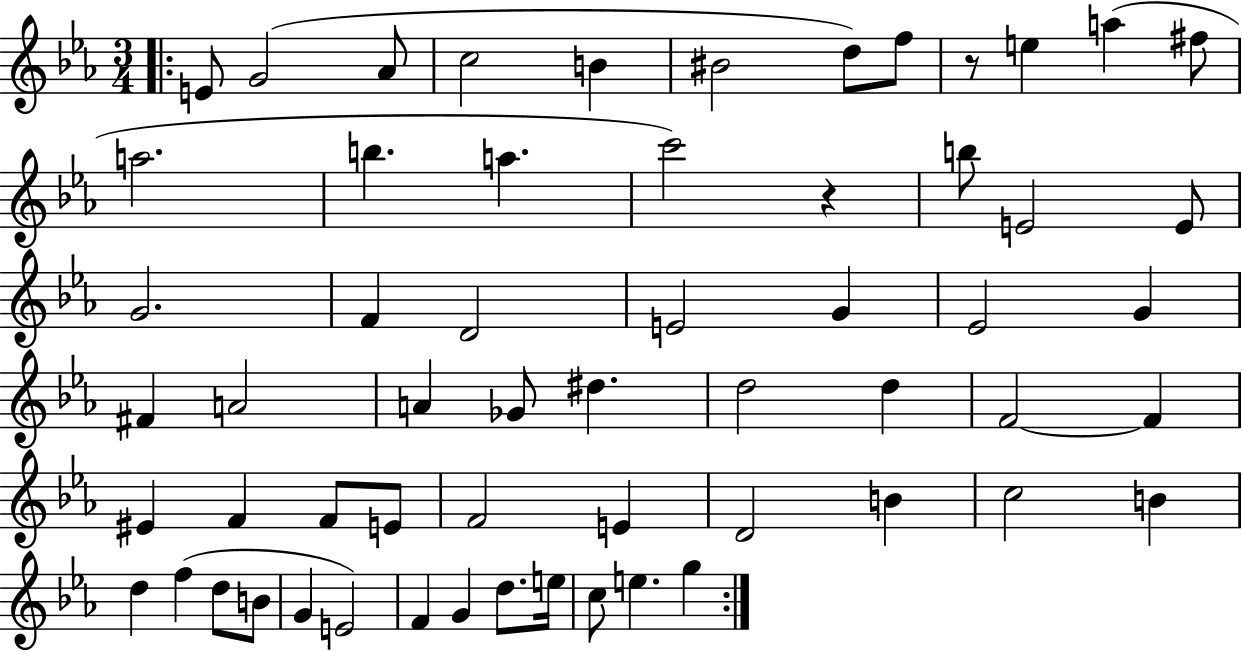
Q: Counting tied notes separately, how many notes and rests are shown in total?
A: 59